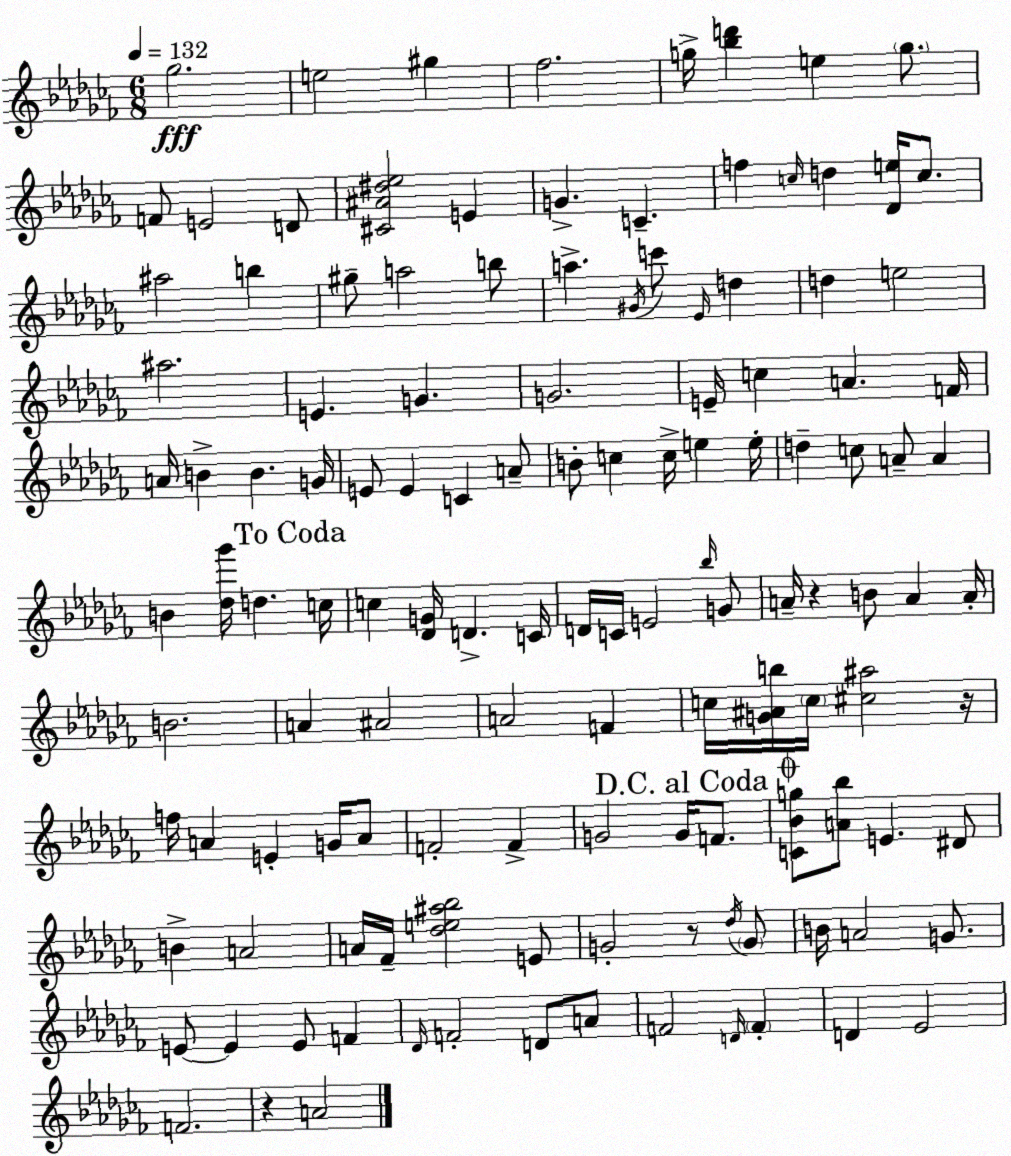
X:1
T:
M:6/8
L:1/8
Q:1/4=132
K:Abm
!fff!g6 | =e4 ^g2 | f6 | !accent!=g/2 [b=d']2 =e2 =g3/2 |
=F =E4 =D | [^C^A^de]4 =E2 | !accent!=G3 !tenuto!=C3 | =f2 {=c/2} =d2 [_D=e]/2 =c3/2 |
^a4 =b2 | !tenuto!^g =a4 =b | !accent!=a3 {/^G/2} =c' {E/2} =d2 | =d2 =e4 |
^a6 | =E3 =G3 | =G6 | !tenuto!=E/2 =c2 =A3 =F/2 |
=A/2 !accent!=B2 =B3 =G/2 | =E =E2 =C2 !tenuto!=A | .=B =c2 !accent!=c/2 =e2 .=e/2 | !tenuto!=d2 =c !tenuto!=A =A2 |
=B2 [dg']/2 =d3 =c/2 "^To Coda"| =c2 [D=G]/2 !accent!=D3 =C/2 | =D/2 =C/2 =E4 {b/2} =G | !tenuto!=A/2 z2 =B =A2 .=A/2 |
=B6 | =A2 ^A4 | =A4 =F2 | =c/2 [=G^A=b]/2 =c/2 [^c^a]4 z/2 |
=f/2 =A2 .=E2 =G/2 =A | .=F4 !accent!=F2 | =G4 =G/2 =F3/2 "^D.C. al Coda"| !coda![=CB=g] [=Ab] =E3 ^D |
!accent!=B2 =A4 | =A/2 !tenuto!F/2 [d=e^ab]4 =E | .=G4 z {/d/2} =G | =B/2 =A4 =G3/2 |
=E- =E2 =E =F2 | {D/2} .=F4 =D =A | =F4 {=D/2} .=F2 | =D2 E4 |
=F6 | z2 =A4 |]